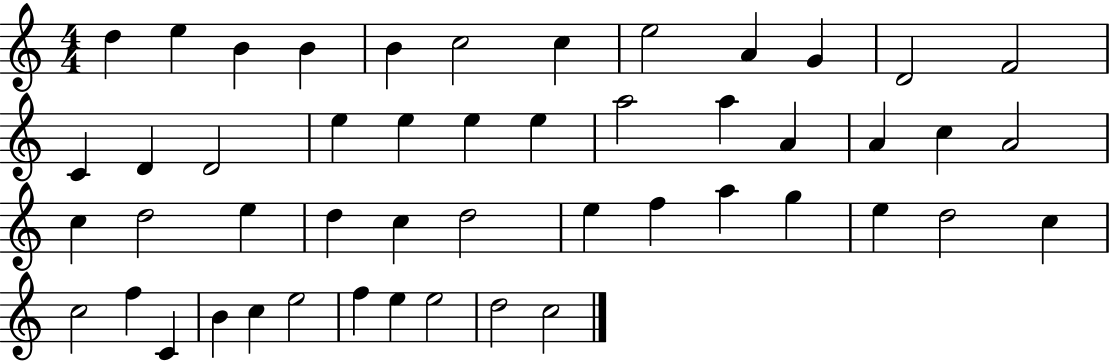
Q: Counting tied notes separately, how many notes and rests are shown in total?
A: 49